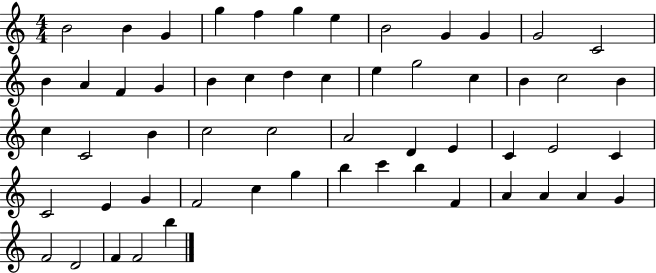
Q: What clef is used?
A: treble